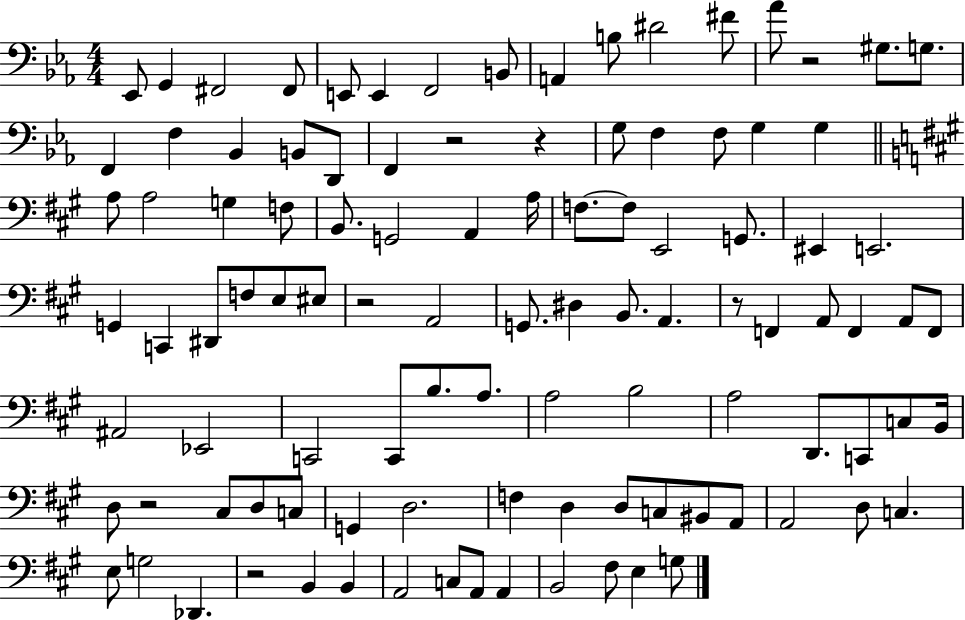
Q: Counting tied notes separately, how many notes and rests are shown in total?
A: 104